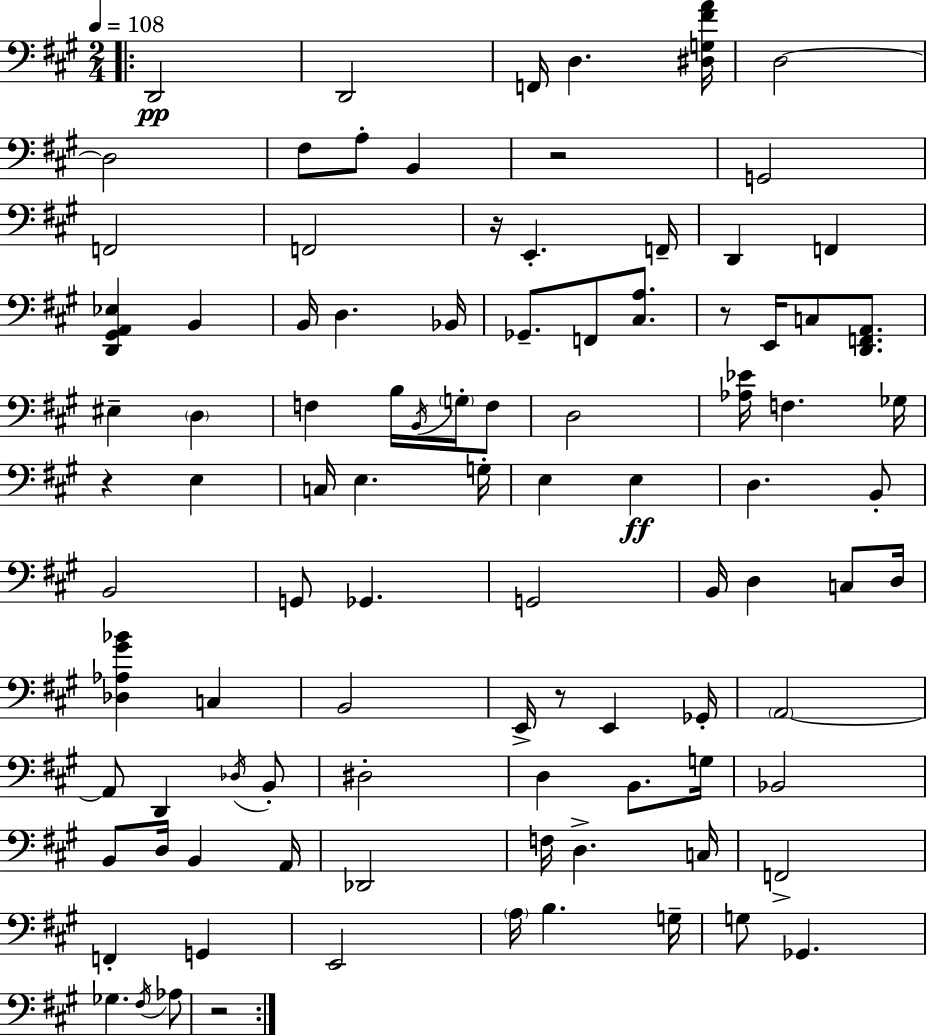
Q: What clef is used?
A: bass